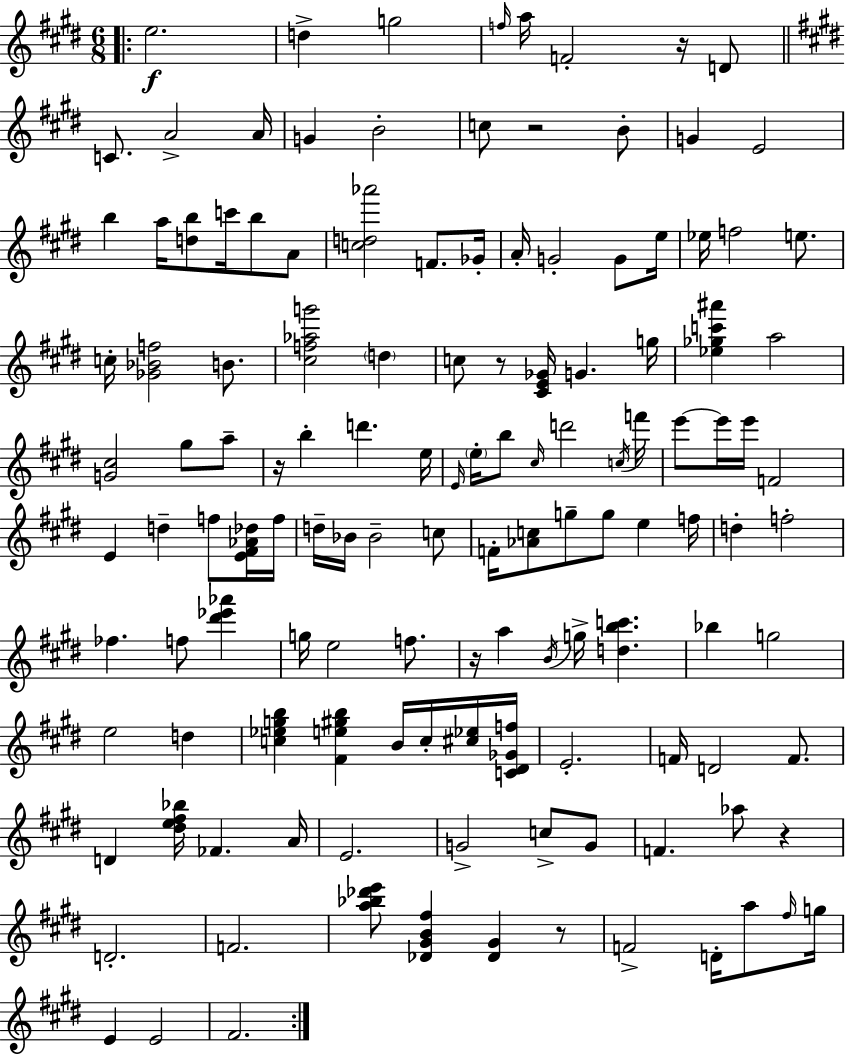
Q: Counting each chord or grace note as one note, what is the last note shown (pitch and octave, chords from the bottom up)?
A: F#4